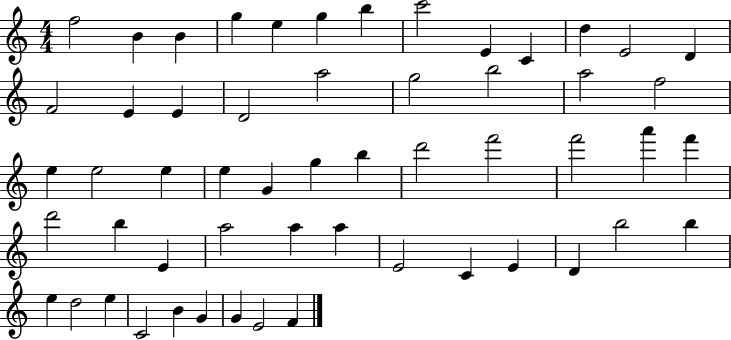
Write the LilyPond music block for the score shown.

{
  \clef treble
  \numericTimeSignature
  \time 4/4
  \key c \major
  f''2 b'4 b'4 | g''4 e''4 g''4 b''4 | c'''2 e'4 c'4 | d''4 e'2 d'4 | \break f'2 e'4 e'4 | d'2 a''2 | g''2 b''2 | a''2 f''2 | \break e''4 e''2 e''4 | e''4 g'4 g''4 b''4 | d'''2 f'''2 | f'''2 a'''4 f'''4 | \break d'''2 b''4 e'4 | a''2 a''4 a''4 | e'2 c'4 e'4 | d'4 b''2 b''4 | \break e''4 d''2 e''4 | c'2 b'4 g'4 | g'4 e'2 f'4 | \bar "|."
}